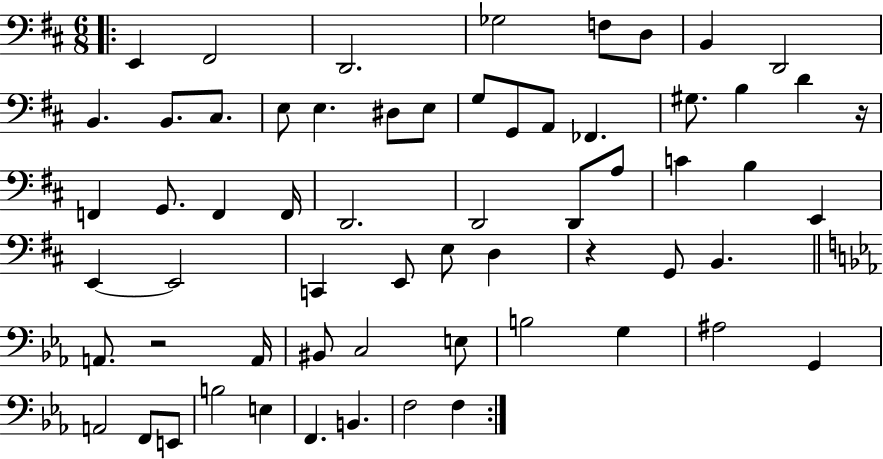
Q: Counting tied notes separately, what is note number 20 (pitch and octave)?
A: G#3